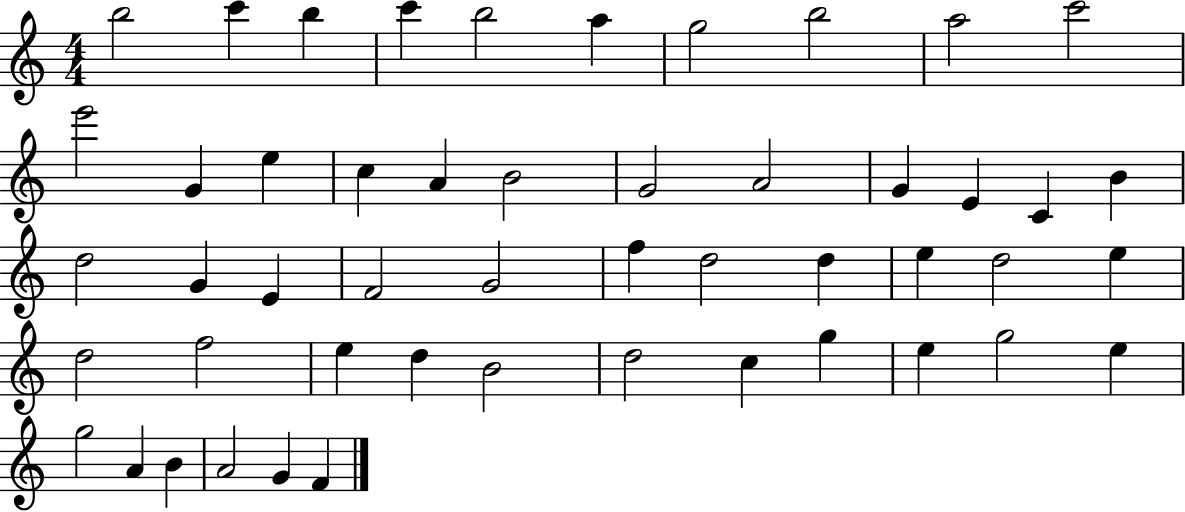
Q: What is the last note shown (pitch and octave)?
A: F4